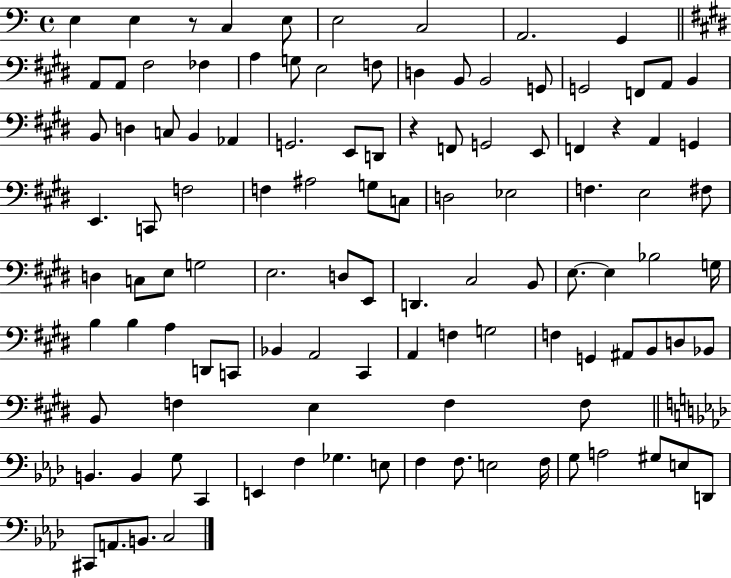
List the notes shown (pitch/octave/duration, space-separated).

E3/q E3/q R/e C3/q E3/e E3/h C3/h A2/h. G2/q A2/e A2/e F#3/h Fb3/q A3/q G3/e E3/h F3/e D3/q B2/e B2/h G2/e G2/h F2/e A2/e B2/q B2/e D3/q C3/e B2/q Ab2/q G2/h. E2/e D2/e R/q F2/e G2/h E2/e F2/q R/q A2/q G2/q E2/q. C2/e F3/h F3/q A#3/h G3/e C3/e D3/h Eb3/h F3/q. E3/h F#3/e D3/q C3/e E3/e G3/h E3/h. D3/e E2/e D2/q. C#3/h B2/e E3/e. E3/q Bb3/h G3/s B3/q B3/q A3/q D2/e C2/e Bb2/q A2/h C#2/q A2/q F3/q G3/h F3/q G2/q A#2/e B2/e D3/e Bb2/e B2/e F3/q E3/q F3/q F3/e B2/q. B2/q G3/e C2/q E2/q F3/q Gb3/q. E3/e F3/q F3/e. E3/h F3/s G3/e A3/h G#3/e E3/e D2/e C#2/e A2/e. B2/e. C3/h